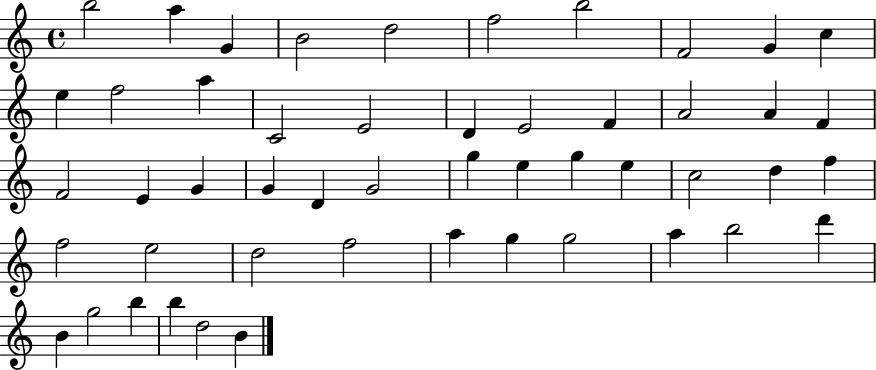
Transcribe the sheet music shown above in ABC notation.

X:1
T:
M:C
L:1/8
K:C
b4 a2 G2 | B4 d4 | f4 b4 | F4 G2 c2 |
e2 f4 a2 | C4 E4 | D2 E4 F2 | A4 A2 F2 |
F4 E2 G2 | G2 D2 G4 | g2 e2 g2 e2 | c4 d2 f2 |
f4 e4 | d4 f4 | a2 g2 g4 | a2 b4 d'2 |
B2 g4 b2 | b2 d4 B2 |]